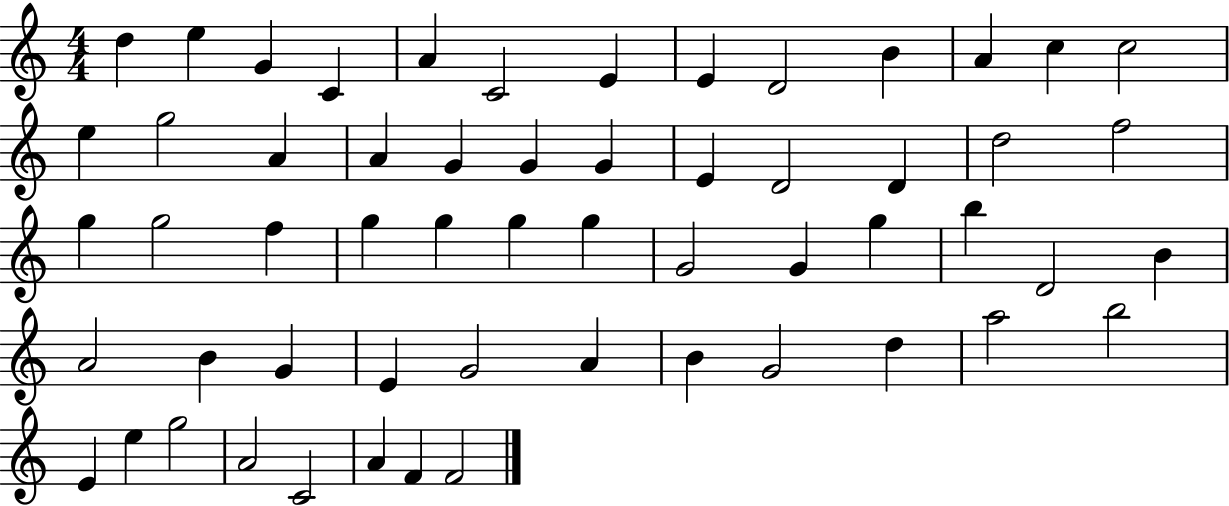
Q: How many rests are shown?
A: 0